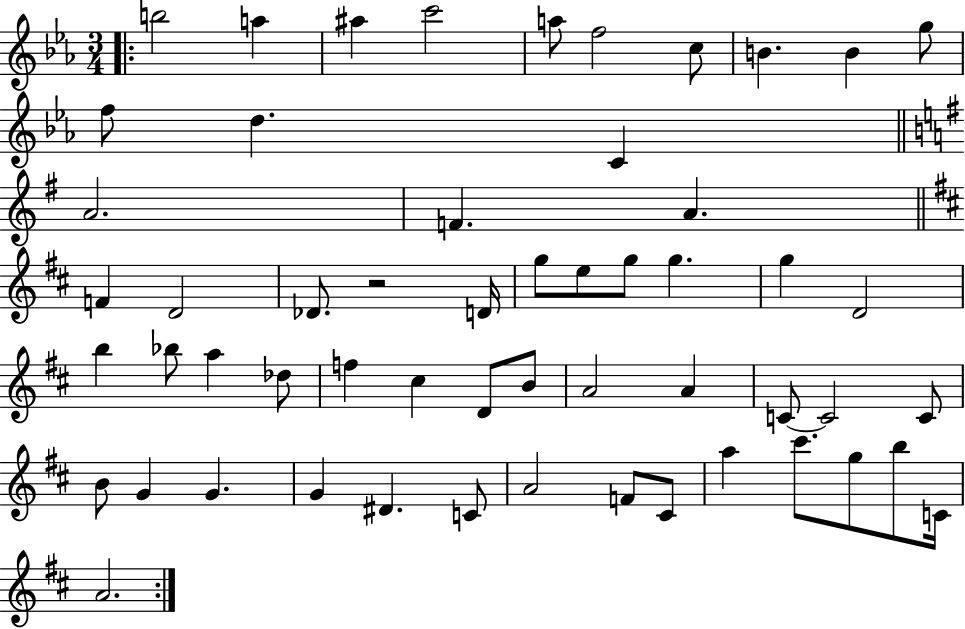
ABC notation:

X:1
T:
M:3/4
L:1/8
K:Eb
|: =b4 =a2 | ^a2 c'4 | =a f4 c | =B3 =B2 g |
f d3 C2 ||
K:G
A6 | =F3 A3 ||
K:Bm
=F2 D4 | _D3/2 z4 =D/2 | g e g g3 | g2 D4 |
b2 _b a2 _d | =f2 c2 D B | A4 A2 | =C- =C4 =C |
B G2 G3 | G2 ^D3 =C | A4 =F C | a2 c'3/2 g b =C/2 |
A6 :|